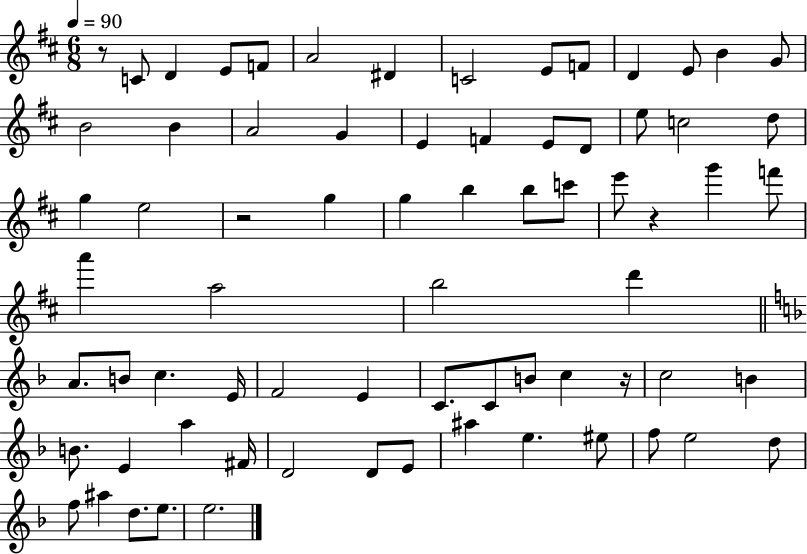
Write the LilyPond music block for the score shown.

{
  \clef treble
  \numericTimeSignature
  \time 6/8
  \key d \major
  \tempo 4 = 90
  r8 c'8 d'4 e'8 f'8 | a'2 dis'4 | c'2 e'8 f'8 | d'4 e'8 b'4 g'8 | \break b'2 b'4 | a'2 g'4 | e'4 f'4 e'8 d'8 | e''8 c''2 d''8 | \break g''4 e''2 | r2 g''4 | g''4 b''4 b''8 c'''8 | e'''8 r4 g'''4 f'''8 | \break a'''4 a''2 | b''2 d'''4 | \bar "||" \break \key f \major a'8. b'8 c''4. e'16 | f'2 e'4 | c'8. c'8 b'8 c''4 r16 | c''2 b'4 | \break b'8. e'4 a''4 fis'16 | d'2 d'8 e'8 | ais''4 e''4. eis''8 | f''8 e''2 d''8 | \break f''8 ais''4 d''8. e''8. | e''2. | \bar "|."
}